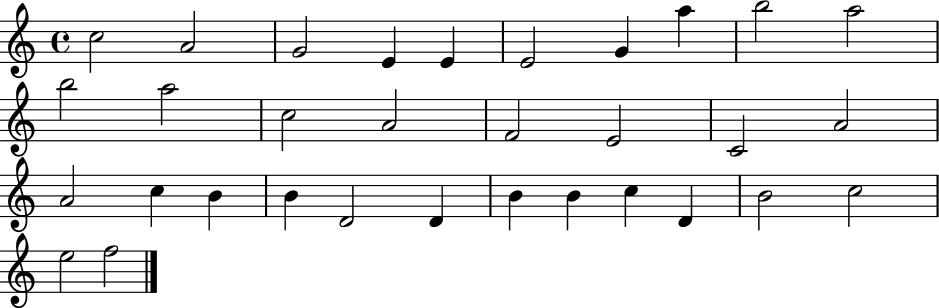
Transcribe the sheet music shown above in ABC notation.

X:1
T:
M:C
L:1/8
K:C
c4 A4 | G4 E2 E2 | E4 G2 a2 | b4 a4 |
b4 a4 | c4 A4 | F4 E4 | C4 A4 |
A4 c2 B2 | B2 D4 D2 | B2 B2 c2 D2 | B4 c4 |
e4 f4 |]